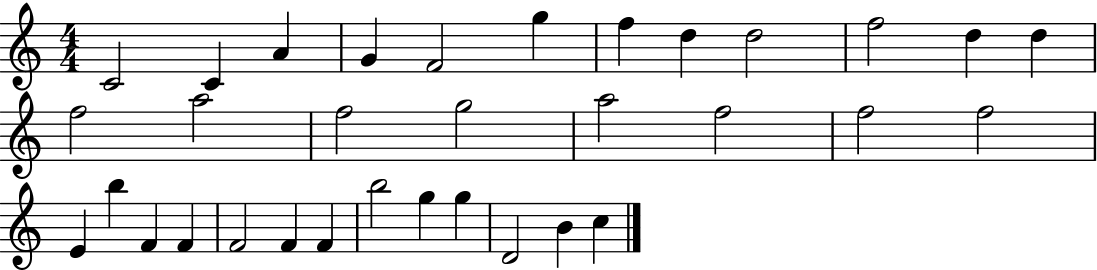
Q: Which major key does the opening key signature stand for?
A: C major